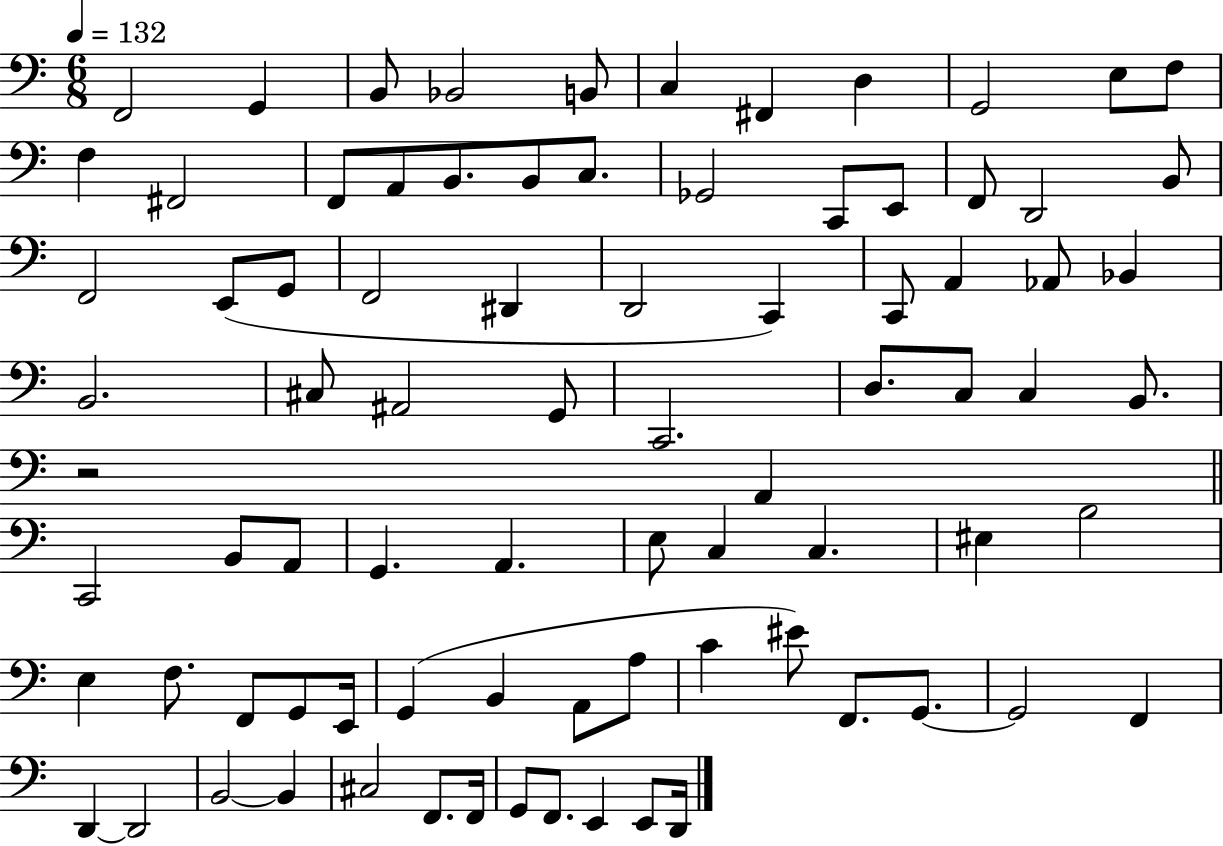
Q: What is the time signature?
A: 6/8